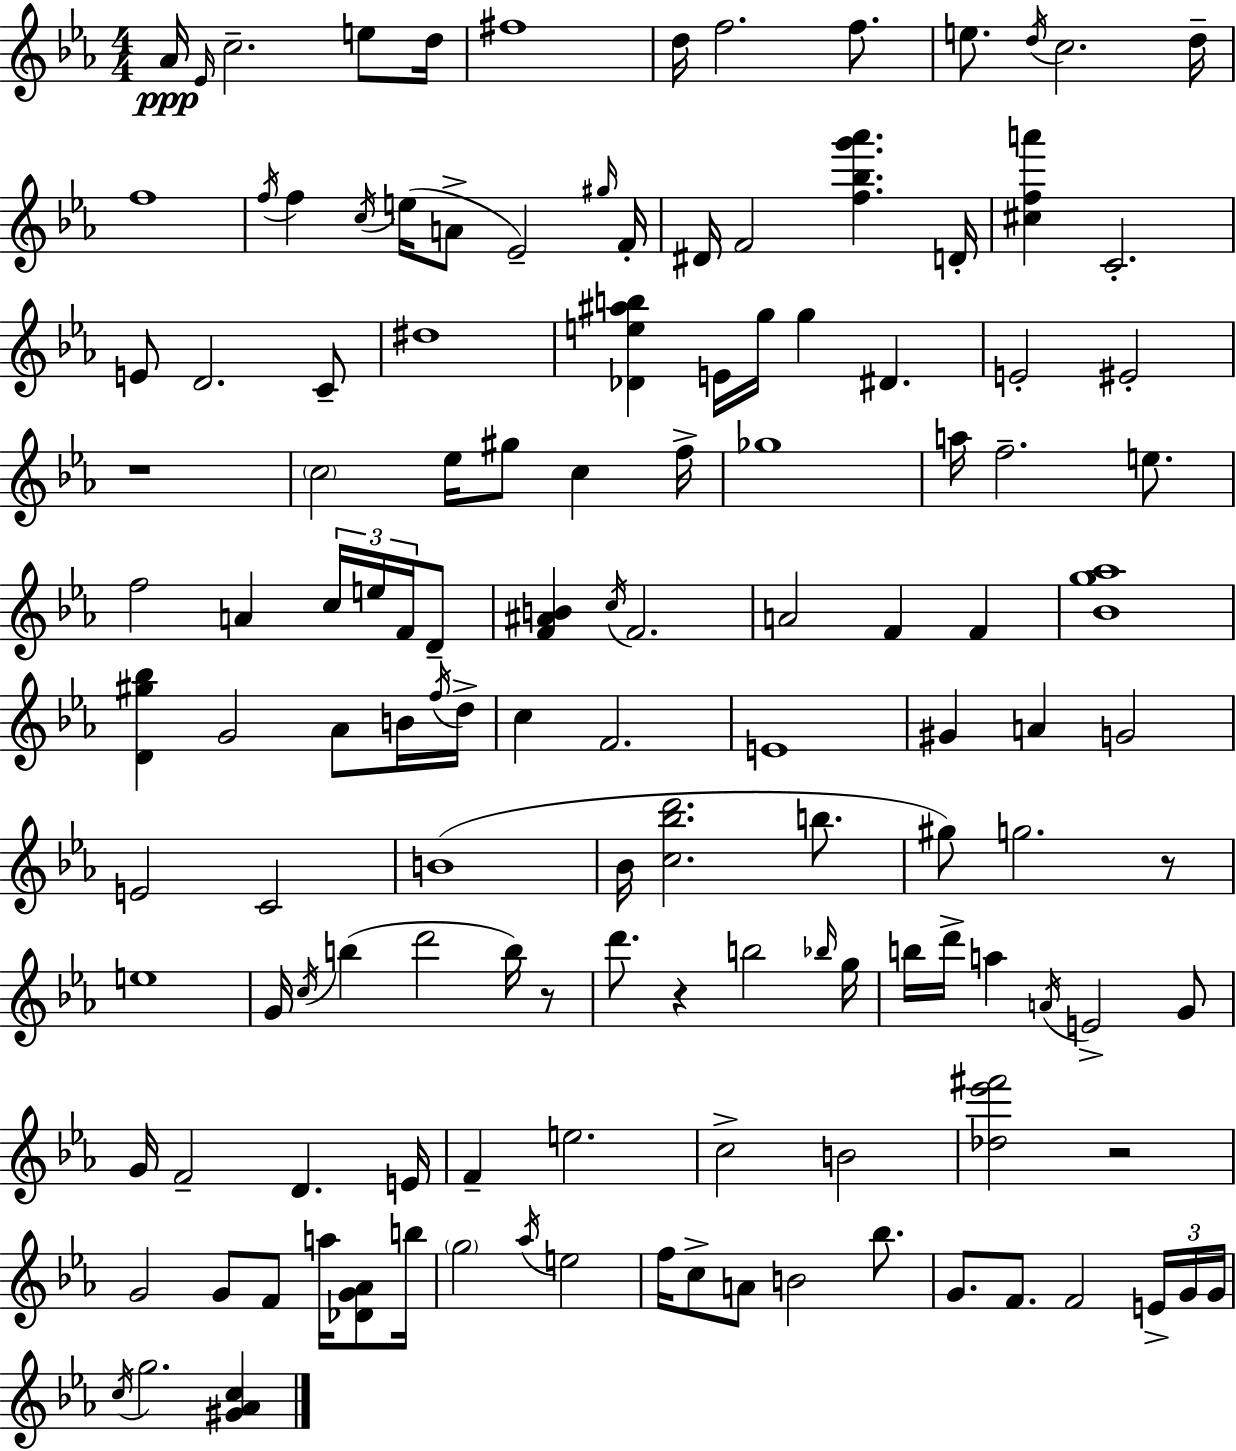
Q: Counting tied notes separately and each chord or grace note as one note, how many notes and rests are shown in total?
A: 134